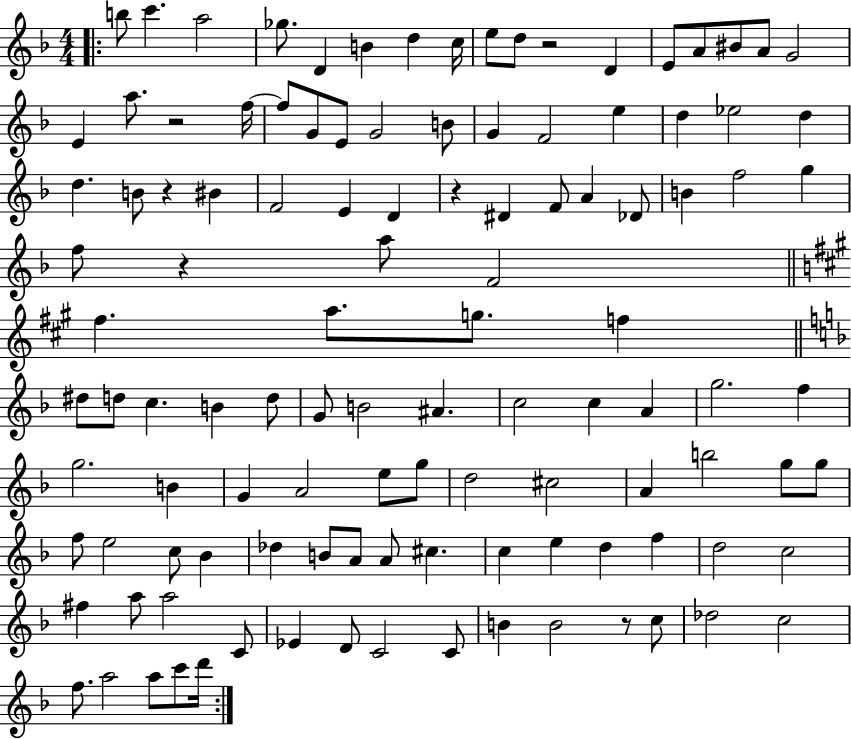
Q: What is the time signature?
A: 4/4